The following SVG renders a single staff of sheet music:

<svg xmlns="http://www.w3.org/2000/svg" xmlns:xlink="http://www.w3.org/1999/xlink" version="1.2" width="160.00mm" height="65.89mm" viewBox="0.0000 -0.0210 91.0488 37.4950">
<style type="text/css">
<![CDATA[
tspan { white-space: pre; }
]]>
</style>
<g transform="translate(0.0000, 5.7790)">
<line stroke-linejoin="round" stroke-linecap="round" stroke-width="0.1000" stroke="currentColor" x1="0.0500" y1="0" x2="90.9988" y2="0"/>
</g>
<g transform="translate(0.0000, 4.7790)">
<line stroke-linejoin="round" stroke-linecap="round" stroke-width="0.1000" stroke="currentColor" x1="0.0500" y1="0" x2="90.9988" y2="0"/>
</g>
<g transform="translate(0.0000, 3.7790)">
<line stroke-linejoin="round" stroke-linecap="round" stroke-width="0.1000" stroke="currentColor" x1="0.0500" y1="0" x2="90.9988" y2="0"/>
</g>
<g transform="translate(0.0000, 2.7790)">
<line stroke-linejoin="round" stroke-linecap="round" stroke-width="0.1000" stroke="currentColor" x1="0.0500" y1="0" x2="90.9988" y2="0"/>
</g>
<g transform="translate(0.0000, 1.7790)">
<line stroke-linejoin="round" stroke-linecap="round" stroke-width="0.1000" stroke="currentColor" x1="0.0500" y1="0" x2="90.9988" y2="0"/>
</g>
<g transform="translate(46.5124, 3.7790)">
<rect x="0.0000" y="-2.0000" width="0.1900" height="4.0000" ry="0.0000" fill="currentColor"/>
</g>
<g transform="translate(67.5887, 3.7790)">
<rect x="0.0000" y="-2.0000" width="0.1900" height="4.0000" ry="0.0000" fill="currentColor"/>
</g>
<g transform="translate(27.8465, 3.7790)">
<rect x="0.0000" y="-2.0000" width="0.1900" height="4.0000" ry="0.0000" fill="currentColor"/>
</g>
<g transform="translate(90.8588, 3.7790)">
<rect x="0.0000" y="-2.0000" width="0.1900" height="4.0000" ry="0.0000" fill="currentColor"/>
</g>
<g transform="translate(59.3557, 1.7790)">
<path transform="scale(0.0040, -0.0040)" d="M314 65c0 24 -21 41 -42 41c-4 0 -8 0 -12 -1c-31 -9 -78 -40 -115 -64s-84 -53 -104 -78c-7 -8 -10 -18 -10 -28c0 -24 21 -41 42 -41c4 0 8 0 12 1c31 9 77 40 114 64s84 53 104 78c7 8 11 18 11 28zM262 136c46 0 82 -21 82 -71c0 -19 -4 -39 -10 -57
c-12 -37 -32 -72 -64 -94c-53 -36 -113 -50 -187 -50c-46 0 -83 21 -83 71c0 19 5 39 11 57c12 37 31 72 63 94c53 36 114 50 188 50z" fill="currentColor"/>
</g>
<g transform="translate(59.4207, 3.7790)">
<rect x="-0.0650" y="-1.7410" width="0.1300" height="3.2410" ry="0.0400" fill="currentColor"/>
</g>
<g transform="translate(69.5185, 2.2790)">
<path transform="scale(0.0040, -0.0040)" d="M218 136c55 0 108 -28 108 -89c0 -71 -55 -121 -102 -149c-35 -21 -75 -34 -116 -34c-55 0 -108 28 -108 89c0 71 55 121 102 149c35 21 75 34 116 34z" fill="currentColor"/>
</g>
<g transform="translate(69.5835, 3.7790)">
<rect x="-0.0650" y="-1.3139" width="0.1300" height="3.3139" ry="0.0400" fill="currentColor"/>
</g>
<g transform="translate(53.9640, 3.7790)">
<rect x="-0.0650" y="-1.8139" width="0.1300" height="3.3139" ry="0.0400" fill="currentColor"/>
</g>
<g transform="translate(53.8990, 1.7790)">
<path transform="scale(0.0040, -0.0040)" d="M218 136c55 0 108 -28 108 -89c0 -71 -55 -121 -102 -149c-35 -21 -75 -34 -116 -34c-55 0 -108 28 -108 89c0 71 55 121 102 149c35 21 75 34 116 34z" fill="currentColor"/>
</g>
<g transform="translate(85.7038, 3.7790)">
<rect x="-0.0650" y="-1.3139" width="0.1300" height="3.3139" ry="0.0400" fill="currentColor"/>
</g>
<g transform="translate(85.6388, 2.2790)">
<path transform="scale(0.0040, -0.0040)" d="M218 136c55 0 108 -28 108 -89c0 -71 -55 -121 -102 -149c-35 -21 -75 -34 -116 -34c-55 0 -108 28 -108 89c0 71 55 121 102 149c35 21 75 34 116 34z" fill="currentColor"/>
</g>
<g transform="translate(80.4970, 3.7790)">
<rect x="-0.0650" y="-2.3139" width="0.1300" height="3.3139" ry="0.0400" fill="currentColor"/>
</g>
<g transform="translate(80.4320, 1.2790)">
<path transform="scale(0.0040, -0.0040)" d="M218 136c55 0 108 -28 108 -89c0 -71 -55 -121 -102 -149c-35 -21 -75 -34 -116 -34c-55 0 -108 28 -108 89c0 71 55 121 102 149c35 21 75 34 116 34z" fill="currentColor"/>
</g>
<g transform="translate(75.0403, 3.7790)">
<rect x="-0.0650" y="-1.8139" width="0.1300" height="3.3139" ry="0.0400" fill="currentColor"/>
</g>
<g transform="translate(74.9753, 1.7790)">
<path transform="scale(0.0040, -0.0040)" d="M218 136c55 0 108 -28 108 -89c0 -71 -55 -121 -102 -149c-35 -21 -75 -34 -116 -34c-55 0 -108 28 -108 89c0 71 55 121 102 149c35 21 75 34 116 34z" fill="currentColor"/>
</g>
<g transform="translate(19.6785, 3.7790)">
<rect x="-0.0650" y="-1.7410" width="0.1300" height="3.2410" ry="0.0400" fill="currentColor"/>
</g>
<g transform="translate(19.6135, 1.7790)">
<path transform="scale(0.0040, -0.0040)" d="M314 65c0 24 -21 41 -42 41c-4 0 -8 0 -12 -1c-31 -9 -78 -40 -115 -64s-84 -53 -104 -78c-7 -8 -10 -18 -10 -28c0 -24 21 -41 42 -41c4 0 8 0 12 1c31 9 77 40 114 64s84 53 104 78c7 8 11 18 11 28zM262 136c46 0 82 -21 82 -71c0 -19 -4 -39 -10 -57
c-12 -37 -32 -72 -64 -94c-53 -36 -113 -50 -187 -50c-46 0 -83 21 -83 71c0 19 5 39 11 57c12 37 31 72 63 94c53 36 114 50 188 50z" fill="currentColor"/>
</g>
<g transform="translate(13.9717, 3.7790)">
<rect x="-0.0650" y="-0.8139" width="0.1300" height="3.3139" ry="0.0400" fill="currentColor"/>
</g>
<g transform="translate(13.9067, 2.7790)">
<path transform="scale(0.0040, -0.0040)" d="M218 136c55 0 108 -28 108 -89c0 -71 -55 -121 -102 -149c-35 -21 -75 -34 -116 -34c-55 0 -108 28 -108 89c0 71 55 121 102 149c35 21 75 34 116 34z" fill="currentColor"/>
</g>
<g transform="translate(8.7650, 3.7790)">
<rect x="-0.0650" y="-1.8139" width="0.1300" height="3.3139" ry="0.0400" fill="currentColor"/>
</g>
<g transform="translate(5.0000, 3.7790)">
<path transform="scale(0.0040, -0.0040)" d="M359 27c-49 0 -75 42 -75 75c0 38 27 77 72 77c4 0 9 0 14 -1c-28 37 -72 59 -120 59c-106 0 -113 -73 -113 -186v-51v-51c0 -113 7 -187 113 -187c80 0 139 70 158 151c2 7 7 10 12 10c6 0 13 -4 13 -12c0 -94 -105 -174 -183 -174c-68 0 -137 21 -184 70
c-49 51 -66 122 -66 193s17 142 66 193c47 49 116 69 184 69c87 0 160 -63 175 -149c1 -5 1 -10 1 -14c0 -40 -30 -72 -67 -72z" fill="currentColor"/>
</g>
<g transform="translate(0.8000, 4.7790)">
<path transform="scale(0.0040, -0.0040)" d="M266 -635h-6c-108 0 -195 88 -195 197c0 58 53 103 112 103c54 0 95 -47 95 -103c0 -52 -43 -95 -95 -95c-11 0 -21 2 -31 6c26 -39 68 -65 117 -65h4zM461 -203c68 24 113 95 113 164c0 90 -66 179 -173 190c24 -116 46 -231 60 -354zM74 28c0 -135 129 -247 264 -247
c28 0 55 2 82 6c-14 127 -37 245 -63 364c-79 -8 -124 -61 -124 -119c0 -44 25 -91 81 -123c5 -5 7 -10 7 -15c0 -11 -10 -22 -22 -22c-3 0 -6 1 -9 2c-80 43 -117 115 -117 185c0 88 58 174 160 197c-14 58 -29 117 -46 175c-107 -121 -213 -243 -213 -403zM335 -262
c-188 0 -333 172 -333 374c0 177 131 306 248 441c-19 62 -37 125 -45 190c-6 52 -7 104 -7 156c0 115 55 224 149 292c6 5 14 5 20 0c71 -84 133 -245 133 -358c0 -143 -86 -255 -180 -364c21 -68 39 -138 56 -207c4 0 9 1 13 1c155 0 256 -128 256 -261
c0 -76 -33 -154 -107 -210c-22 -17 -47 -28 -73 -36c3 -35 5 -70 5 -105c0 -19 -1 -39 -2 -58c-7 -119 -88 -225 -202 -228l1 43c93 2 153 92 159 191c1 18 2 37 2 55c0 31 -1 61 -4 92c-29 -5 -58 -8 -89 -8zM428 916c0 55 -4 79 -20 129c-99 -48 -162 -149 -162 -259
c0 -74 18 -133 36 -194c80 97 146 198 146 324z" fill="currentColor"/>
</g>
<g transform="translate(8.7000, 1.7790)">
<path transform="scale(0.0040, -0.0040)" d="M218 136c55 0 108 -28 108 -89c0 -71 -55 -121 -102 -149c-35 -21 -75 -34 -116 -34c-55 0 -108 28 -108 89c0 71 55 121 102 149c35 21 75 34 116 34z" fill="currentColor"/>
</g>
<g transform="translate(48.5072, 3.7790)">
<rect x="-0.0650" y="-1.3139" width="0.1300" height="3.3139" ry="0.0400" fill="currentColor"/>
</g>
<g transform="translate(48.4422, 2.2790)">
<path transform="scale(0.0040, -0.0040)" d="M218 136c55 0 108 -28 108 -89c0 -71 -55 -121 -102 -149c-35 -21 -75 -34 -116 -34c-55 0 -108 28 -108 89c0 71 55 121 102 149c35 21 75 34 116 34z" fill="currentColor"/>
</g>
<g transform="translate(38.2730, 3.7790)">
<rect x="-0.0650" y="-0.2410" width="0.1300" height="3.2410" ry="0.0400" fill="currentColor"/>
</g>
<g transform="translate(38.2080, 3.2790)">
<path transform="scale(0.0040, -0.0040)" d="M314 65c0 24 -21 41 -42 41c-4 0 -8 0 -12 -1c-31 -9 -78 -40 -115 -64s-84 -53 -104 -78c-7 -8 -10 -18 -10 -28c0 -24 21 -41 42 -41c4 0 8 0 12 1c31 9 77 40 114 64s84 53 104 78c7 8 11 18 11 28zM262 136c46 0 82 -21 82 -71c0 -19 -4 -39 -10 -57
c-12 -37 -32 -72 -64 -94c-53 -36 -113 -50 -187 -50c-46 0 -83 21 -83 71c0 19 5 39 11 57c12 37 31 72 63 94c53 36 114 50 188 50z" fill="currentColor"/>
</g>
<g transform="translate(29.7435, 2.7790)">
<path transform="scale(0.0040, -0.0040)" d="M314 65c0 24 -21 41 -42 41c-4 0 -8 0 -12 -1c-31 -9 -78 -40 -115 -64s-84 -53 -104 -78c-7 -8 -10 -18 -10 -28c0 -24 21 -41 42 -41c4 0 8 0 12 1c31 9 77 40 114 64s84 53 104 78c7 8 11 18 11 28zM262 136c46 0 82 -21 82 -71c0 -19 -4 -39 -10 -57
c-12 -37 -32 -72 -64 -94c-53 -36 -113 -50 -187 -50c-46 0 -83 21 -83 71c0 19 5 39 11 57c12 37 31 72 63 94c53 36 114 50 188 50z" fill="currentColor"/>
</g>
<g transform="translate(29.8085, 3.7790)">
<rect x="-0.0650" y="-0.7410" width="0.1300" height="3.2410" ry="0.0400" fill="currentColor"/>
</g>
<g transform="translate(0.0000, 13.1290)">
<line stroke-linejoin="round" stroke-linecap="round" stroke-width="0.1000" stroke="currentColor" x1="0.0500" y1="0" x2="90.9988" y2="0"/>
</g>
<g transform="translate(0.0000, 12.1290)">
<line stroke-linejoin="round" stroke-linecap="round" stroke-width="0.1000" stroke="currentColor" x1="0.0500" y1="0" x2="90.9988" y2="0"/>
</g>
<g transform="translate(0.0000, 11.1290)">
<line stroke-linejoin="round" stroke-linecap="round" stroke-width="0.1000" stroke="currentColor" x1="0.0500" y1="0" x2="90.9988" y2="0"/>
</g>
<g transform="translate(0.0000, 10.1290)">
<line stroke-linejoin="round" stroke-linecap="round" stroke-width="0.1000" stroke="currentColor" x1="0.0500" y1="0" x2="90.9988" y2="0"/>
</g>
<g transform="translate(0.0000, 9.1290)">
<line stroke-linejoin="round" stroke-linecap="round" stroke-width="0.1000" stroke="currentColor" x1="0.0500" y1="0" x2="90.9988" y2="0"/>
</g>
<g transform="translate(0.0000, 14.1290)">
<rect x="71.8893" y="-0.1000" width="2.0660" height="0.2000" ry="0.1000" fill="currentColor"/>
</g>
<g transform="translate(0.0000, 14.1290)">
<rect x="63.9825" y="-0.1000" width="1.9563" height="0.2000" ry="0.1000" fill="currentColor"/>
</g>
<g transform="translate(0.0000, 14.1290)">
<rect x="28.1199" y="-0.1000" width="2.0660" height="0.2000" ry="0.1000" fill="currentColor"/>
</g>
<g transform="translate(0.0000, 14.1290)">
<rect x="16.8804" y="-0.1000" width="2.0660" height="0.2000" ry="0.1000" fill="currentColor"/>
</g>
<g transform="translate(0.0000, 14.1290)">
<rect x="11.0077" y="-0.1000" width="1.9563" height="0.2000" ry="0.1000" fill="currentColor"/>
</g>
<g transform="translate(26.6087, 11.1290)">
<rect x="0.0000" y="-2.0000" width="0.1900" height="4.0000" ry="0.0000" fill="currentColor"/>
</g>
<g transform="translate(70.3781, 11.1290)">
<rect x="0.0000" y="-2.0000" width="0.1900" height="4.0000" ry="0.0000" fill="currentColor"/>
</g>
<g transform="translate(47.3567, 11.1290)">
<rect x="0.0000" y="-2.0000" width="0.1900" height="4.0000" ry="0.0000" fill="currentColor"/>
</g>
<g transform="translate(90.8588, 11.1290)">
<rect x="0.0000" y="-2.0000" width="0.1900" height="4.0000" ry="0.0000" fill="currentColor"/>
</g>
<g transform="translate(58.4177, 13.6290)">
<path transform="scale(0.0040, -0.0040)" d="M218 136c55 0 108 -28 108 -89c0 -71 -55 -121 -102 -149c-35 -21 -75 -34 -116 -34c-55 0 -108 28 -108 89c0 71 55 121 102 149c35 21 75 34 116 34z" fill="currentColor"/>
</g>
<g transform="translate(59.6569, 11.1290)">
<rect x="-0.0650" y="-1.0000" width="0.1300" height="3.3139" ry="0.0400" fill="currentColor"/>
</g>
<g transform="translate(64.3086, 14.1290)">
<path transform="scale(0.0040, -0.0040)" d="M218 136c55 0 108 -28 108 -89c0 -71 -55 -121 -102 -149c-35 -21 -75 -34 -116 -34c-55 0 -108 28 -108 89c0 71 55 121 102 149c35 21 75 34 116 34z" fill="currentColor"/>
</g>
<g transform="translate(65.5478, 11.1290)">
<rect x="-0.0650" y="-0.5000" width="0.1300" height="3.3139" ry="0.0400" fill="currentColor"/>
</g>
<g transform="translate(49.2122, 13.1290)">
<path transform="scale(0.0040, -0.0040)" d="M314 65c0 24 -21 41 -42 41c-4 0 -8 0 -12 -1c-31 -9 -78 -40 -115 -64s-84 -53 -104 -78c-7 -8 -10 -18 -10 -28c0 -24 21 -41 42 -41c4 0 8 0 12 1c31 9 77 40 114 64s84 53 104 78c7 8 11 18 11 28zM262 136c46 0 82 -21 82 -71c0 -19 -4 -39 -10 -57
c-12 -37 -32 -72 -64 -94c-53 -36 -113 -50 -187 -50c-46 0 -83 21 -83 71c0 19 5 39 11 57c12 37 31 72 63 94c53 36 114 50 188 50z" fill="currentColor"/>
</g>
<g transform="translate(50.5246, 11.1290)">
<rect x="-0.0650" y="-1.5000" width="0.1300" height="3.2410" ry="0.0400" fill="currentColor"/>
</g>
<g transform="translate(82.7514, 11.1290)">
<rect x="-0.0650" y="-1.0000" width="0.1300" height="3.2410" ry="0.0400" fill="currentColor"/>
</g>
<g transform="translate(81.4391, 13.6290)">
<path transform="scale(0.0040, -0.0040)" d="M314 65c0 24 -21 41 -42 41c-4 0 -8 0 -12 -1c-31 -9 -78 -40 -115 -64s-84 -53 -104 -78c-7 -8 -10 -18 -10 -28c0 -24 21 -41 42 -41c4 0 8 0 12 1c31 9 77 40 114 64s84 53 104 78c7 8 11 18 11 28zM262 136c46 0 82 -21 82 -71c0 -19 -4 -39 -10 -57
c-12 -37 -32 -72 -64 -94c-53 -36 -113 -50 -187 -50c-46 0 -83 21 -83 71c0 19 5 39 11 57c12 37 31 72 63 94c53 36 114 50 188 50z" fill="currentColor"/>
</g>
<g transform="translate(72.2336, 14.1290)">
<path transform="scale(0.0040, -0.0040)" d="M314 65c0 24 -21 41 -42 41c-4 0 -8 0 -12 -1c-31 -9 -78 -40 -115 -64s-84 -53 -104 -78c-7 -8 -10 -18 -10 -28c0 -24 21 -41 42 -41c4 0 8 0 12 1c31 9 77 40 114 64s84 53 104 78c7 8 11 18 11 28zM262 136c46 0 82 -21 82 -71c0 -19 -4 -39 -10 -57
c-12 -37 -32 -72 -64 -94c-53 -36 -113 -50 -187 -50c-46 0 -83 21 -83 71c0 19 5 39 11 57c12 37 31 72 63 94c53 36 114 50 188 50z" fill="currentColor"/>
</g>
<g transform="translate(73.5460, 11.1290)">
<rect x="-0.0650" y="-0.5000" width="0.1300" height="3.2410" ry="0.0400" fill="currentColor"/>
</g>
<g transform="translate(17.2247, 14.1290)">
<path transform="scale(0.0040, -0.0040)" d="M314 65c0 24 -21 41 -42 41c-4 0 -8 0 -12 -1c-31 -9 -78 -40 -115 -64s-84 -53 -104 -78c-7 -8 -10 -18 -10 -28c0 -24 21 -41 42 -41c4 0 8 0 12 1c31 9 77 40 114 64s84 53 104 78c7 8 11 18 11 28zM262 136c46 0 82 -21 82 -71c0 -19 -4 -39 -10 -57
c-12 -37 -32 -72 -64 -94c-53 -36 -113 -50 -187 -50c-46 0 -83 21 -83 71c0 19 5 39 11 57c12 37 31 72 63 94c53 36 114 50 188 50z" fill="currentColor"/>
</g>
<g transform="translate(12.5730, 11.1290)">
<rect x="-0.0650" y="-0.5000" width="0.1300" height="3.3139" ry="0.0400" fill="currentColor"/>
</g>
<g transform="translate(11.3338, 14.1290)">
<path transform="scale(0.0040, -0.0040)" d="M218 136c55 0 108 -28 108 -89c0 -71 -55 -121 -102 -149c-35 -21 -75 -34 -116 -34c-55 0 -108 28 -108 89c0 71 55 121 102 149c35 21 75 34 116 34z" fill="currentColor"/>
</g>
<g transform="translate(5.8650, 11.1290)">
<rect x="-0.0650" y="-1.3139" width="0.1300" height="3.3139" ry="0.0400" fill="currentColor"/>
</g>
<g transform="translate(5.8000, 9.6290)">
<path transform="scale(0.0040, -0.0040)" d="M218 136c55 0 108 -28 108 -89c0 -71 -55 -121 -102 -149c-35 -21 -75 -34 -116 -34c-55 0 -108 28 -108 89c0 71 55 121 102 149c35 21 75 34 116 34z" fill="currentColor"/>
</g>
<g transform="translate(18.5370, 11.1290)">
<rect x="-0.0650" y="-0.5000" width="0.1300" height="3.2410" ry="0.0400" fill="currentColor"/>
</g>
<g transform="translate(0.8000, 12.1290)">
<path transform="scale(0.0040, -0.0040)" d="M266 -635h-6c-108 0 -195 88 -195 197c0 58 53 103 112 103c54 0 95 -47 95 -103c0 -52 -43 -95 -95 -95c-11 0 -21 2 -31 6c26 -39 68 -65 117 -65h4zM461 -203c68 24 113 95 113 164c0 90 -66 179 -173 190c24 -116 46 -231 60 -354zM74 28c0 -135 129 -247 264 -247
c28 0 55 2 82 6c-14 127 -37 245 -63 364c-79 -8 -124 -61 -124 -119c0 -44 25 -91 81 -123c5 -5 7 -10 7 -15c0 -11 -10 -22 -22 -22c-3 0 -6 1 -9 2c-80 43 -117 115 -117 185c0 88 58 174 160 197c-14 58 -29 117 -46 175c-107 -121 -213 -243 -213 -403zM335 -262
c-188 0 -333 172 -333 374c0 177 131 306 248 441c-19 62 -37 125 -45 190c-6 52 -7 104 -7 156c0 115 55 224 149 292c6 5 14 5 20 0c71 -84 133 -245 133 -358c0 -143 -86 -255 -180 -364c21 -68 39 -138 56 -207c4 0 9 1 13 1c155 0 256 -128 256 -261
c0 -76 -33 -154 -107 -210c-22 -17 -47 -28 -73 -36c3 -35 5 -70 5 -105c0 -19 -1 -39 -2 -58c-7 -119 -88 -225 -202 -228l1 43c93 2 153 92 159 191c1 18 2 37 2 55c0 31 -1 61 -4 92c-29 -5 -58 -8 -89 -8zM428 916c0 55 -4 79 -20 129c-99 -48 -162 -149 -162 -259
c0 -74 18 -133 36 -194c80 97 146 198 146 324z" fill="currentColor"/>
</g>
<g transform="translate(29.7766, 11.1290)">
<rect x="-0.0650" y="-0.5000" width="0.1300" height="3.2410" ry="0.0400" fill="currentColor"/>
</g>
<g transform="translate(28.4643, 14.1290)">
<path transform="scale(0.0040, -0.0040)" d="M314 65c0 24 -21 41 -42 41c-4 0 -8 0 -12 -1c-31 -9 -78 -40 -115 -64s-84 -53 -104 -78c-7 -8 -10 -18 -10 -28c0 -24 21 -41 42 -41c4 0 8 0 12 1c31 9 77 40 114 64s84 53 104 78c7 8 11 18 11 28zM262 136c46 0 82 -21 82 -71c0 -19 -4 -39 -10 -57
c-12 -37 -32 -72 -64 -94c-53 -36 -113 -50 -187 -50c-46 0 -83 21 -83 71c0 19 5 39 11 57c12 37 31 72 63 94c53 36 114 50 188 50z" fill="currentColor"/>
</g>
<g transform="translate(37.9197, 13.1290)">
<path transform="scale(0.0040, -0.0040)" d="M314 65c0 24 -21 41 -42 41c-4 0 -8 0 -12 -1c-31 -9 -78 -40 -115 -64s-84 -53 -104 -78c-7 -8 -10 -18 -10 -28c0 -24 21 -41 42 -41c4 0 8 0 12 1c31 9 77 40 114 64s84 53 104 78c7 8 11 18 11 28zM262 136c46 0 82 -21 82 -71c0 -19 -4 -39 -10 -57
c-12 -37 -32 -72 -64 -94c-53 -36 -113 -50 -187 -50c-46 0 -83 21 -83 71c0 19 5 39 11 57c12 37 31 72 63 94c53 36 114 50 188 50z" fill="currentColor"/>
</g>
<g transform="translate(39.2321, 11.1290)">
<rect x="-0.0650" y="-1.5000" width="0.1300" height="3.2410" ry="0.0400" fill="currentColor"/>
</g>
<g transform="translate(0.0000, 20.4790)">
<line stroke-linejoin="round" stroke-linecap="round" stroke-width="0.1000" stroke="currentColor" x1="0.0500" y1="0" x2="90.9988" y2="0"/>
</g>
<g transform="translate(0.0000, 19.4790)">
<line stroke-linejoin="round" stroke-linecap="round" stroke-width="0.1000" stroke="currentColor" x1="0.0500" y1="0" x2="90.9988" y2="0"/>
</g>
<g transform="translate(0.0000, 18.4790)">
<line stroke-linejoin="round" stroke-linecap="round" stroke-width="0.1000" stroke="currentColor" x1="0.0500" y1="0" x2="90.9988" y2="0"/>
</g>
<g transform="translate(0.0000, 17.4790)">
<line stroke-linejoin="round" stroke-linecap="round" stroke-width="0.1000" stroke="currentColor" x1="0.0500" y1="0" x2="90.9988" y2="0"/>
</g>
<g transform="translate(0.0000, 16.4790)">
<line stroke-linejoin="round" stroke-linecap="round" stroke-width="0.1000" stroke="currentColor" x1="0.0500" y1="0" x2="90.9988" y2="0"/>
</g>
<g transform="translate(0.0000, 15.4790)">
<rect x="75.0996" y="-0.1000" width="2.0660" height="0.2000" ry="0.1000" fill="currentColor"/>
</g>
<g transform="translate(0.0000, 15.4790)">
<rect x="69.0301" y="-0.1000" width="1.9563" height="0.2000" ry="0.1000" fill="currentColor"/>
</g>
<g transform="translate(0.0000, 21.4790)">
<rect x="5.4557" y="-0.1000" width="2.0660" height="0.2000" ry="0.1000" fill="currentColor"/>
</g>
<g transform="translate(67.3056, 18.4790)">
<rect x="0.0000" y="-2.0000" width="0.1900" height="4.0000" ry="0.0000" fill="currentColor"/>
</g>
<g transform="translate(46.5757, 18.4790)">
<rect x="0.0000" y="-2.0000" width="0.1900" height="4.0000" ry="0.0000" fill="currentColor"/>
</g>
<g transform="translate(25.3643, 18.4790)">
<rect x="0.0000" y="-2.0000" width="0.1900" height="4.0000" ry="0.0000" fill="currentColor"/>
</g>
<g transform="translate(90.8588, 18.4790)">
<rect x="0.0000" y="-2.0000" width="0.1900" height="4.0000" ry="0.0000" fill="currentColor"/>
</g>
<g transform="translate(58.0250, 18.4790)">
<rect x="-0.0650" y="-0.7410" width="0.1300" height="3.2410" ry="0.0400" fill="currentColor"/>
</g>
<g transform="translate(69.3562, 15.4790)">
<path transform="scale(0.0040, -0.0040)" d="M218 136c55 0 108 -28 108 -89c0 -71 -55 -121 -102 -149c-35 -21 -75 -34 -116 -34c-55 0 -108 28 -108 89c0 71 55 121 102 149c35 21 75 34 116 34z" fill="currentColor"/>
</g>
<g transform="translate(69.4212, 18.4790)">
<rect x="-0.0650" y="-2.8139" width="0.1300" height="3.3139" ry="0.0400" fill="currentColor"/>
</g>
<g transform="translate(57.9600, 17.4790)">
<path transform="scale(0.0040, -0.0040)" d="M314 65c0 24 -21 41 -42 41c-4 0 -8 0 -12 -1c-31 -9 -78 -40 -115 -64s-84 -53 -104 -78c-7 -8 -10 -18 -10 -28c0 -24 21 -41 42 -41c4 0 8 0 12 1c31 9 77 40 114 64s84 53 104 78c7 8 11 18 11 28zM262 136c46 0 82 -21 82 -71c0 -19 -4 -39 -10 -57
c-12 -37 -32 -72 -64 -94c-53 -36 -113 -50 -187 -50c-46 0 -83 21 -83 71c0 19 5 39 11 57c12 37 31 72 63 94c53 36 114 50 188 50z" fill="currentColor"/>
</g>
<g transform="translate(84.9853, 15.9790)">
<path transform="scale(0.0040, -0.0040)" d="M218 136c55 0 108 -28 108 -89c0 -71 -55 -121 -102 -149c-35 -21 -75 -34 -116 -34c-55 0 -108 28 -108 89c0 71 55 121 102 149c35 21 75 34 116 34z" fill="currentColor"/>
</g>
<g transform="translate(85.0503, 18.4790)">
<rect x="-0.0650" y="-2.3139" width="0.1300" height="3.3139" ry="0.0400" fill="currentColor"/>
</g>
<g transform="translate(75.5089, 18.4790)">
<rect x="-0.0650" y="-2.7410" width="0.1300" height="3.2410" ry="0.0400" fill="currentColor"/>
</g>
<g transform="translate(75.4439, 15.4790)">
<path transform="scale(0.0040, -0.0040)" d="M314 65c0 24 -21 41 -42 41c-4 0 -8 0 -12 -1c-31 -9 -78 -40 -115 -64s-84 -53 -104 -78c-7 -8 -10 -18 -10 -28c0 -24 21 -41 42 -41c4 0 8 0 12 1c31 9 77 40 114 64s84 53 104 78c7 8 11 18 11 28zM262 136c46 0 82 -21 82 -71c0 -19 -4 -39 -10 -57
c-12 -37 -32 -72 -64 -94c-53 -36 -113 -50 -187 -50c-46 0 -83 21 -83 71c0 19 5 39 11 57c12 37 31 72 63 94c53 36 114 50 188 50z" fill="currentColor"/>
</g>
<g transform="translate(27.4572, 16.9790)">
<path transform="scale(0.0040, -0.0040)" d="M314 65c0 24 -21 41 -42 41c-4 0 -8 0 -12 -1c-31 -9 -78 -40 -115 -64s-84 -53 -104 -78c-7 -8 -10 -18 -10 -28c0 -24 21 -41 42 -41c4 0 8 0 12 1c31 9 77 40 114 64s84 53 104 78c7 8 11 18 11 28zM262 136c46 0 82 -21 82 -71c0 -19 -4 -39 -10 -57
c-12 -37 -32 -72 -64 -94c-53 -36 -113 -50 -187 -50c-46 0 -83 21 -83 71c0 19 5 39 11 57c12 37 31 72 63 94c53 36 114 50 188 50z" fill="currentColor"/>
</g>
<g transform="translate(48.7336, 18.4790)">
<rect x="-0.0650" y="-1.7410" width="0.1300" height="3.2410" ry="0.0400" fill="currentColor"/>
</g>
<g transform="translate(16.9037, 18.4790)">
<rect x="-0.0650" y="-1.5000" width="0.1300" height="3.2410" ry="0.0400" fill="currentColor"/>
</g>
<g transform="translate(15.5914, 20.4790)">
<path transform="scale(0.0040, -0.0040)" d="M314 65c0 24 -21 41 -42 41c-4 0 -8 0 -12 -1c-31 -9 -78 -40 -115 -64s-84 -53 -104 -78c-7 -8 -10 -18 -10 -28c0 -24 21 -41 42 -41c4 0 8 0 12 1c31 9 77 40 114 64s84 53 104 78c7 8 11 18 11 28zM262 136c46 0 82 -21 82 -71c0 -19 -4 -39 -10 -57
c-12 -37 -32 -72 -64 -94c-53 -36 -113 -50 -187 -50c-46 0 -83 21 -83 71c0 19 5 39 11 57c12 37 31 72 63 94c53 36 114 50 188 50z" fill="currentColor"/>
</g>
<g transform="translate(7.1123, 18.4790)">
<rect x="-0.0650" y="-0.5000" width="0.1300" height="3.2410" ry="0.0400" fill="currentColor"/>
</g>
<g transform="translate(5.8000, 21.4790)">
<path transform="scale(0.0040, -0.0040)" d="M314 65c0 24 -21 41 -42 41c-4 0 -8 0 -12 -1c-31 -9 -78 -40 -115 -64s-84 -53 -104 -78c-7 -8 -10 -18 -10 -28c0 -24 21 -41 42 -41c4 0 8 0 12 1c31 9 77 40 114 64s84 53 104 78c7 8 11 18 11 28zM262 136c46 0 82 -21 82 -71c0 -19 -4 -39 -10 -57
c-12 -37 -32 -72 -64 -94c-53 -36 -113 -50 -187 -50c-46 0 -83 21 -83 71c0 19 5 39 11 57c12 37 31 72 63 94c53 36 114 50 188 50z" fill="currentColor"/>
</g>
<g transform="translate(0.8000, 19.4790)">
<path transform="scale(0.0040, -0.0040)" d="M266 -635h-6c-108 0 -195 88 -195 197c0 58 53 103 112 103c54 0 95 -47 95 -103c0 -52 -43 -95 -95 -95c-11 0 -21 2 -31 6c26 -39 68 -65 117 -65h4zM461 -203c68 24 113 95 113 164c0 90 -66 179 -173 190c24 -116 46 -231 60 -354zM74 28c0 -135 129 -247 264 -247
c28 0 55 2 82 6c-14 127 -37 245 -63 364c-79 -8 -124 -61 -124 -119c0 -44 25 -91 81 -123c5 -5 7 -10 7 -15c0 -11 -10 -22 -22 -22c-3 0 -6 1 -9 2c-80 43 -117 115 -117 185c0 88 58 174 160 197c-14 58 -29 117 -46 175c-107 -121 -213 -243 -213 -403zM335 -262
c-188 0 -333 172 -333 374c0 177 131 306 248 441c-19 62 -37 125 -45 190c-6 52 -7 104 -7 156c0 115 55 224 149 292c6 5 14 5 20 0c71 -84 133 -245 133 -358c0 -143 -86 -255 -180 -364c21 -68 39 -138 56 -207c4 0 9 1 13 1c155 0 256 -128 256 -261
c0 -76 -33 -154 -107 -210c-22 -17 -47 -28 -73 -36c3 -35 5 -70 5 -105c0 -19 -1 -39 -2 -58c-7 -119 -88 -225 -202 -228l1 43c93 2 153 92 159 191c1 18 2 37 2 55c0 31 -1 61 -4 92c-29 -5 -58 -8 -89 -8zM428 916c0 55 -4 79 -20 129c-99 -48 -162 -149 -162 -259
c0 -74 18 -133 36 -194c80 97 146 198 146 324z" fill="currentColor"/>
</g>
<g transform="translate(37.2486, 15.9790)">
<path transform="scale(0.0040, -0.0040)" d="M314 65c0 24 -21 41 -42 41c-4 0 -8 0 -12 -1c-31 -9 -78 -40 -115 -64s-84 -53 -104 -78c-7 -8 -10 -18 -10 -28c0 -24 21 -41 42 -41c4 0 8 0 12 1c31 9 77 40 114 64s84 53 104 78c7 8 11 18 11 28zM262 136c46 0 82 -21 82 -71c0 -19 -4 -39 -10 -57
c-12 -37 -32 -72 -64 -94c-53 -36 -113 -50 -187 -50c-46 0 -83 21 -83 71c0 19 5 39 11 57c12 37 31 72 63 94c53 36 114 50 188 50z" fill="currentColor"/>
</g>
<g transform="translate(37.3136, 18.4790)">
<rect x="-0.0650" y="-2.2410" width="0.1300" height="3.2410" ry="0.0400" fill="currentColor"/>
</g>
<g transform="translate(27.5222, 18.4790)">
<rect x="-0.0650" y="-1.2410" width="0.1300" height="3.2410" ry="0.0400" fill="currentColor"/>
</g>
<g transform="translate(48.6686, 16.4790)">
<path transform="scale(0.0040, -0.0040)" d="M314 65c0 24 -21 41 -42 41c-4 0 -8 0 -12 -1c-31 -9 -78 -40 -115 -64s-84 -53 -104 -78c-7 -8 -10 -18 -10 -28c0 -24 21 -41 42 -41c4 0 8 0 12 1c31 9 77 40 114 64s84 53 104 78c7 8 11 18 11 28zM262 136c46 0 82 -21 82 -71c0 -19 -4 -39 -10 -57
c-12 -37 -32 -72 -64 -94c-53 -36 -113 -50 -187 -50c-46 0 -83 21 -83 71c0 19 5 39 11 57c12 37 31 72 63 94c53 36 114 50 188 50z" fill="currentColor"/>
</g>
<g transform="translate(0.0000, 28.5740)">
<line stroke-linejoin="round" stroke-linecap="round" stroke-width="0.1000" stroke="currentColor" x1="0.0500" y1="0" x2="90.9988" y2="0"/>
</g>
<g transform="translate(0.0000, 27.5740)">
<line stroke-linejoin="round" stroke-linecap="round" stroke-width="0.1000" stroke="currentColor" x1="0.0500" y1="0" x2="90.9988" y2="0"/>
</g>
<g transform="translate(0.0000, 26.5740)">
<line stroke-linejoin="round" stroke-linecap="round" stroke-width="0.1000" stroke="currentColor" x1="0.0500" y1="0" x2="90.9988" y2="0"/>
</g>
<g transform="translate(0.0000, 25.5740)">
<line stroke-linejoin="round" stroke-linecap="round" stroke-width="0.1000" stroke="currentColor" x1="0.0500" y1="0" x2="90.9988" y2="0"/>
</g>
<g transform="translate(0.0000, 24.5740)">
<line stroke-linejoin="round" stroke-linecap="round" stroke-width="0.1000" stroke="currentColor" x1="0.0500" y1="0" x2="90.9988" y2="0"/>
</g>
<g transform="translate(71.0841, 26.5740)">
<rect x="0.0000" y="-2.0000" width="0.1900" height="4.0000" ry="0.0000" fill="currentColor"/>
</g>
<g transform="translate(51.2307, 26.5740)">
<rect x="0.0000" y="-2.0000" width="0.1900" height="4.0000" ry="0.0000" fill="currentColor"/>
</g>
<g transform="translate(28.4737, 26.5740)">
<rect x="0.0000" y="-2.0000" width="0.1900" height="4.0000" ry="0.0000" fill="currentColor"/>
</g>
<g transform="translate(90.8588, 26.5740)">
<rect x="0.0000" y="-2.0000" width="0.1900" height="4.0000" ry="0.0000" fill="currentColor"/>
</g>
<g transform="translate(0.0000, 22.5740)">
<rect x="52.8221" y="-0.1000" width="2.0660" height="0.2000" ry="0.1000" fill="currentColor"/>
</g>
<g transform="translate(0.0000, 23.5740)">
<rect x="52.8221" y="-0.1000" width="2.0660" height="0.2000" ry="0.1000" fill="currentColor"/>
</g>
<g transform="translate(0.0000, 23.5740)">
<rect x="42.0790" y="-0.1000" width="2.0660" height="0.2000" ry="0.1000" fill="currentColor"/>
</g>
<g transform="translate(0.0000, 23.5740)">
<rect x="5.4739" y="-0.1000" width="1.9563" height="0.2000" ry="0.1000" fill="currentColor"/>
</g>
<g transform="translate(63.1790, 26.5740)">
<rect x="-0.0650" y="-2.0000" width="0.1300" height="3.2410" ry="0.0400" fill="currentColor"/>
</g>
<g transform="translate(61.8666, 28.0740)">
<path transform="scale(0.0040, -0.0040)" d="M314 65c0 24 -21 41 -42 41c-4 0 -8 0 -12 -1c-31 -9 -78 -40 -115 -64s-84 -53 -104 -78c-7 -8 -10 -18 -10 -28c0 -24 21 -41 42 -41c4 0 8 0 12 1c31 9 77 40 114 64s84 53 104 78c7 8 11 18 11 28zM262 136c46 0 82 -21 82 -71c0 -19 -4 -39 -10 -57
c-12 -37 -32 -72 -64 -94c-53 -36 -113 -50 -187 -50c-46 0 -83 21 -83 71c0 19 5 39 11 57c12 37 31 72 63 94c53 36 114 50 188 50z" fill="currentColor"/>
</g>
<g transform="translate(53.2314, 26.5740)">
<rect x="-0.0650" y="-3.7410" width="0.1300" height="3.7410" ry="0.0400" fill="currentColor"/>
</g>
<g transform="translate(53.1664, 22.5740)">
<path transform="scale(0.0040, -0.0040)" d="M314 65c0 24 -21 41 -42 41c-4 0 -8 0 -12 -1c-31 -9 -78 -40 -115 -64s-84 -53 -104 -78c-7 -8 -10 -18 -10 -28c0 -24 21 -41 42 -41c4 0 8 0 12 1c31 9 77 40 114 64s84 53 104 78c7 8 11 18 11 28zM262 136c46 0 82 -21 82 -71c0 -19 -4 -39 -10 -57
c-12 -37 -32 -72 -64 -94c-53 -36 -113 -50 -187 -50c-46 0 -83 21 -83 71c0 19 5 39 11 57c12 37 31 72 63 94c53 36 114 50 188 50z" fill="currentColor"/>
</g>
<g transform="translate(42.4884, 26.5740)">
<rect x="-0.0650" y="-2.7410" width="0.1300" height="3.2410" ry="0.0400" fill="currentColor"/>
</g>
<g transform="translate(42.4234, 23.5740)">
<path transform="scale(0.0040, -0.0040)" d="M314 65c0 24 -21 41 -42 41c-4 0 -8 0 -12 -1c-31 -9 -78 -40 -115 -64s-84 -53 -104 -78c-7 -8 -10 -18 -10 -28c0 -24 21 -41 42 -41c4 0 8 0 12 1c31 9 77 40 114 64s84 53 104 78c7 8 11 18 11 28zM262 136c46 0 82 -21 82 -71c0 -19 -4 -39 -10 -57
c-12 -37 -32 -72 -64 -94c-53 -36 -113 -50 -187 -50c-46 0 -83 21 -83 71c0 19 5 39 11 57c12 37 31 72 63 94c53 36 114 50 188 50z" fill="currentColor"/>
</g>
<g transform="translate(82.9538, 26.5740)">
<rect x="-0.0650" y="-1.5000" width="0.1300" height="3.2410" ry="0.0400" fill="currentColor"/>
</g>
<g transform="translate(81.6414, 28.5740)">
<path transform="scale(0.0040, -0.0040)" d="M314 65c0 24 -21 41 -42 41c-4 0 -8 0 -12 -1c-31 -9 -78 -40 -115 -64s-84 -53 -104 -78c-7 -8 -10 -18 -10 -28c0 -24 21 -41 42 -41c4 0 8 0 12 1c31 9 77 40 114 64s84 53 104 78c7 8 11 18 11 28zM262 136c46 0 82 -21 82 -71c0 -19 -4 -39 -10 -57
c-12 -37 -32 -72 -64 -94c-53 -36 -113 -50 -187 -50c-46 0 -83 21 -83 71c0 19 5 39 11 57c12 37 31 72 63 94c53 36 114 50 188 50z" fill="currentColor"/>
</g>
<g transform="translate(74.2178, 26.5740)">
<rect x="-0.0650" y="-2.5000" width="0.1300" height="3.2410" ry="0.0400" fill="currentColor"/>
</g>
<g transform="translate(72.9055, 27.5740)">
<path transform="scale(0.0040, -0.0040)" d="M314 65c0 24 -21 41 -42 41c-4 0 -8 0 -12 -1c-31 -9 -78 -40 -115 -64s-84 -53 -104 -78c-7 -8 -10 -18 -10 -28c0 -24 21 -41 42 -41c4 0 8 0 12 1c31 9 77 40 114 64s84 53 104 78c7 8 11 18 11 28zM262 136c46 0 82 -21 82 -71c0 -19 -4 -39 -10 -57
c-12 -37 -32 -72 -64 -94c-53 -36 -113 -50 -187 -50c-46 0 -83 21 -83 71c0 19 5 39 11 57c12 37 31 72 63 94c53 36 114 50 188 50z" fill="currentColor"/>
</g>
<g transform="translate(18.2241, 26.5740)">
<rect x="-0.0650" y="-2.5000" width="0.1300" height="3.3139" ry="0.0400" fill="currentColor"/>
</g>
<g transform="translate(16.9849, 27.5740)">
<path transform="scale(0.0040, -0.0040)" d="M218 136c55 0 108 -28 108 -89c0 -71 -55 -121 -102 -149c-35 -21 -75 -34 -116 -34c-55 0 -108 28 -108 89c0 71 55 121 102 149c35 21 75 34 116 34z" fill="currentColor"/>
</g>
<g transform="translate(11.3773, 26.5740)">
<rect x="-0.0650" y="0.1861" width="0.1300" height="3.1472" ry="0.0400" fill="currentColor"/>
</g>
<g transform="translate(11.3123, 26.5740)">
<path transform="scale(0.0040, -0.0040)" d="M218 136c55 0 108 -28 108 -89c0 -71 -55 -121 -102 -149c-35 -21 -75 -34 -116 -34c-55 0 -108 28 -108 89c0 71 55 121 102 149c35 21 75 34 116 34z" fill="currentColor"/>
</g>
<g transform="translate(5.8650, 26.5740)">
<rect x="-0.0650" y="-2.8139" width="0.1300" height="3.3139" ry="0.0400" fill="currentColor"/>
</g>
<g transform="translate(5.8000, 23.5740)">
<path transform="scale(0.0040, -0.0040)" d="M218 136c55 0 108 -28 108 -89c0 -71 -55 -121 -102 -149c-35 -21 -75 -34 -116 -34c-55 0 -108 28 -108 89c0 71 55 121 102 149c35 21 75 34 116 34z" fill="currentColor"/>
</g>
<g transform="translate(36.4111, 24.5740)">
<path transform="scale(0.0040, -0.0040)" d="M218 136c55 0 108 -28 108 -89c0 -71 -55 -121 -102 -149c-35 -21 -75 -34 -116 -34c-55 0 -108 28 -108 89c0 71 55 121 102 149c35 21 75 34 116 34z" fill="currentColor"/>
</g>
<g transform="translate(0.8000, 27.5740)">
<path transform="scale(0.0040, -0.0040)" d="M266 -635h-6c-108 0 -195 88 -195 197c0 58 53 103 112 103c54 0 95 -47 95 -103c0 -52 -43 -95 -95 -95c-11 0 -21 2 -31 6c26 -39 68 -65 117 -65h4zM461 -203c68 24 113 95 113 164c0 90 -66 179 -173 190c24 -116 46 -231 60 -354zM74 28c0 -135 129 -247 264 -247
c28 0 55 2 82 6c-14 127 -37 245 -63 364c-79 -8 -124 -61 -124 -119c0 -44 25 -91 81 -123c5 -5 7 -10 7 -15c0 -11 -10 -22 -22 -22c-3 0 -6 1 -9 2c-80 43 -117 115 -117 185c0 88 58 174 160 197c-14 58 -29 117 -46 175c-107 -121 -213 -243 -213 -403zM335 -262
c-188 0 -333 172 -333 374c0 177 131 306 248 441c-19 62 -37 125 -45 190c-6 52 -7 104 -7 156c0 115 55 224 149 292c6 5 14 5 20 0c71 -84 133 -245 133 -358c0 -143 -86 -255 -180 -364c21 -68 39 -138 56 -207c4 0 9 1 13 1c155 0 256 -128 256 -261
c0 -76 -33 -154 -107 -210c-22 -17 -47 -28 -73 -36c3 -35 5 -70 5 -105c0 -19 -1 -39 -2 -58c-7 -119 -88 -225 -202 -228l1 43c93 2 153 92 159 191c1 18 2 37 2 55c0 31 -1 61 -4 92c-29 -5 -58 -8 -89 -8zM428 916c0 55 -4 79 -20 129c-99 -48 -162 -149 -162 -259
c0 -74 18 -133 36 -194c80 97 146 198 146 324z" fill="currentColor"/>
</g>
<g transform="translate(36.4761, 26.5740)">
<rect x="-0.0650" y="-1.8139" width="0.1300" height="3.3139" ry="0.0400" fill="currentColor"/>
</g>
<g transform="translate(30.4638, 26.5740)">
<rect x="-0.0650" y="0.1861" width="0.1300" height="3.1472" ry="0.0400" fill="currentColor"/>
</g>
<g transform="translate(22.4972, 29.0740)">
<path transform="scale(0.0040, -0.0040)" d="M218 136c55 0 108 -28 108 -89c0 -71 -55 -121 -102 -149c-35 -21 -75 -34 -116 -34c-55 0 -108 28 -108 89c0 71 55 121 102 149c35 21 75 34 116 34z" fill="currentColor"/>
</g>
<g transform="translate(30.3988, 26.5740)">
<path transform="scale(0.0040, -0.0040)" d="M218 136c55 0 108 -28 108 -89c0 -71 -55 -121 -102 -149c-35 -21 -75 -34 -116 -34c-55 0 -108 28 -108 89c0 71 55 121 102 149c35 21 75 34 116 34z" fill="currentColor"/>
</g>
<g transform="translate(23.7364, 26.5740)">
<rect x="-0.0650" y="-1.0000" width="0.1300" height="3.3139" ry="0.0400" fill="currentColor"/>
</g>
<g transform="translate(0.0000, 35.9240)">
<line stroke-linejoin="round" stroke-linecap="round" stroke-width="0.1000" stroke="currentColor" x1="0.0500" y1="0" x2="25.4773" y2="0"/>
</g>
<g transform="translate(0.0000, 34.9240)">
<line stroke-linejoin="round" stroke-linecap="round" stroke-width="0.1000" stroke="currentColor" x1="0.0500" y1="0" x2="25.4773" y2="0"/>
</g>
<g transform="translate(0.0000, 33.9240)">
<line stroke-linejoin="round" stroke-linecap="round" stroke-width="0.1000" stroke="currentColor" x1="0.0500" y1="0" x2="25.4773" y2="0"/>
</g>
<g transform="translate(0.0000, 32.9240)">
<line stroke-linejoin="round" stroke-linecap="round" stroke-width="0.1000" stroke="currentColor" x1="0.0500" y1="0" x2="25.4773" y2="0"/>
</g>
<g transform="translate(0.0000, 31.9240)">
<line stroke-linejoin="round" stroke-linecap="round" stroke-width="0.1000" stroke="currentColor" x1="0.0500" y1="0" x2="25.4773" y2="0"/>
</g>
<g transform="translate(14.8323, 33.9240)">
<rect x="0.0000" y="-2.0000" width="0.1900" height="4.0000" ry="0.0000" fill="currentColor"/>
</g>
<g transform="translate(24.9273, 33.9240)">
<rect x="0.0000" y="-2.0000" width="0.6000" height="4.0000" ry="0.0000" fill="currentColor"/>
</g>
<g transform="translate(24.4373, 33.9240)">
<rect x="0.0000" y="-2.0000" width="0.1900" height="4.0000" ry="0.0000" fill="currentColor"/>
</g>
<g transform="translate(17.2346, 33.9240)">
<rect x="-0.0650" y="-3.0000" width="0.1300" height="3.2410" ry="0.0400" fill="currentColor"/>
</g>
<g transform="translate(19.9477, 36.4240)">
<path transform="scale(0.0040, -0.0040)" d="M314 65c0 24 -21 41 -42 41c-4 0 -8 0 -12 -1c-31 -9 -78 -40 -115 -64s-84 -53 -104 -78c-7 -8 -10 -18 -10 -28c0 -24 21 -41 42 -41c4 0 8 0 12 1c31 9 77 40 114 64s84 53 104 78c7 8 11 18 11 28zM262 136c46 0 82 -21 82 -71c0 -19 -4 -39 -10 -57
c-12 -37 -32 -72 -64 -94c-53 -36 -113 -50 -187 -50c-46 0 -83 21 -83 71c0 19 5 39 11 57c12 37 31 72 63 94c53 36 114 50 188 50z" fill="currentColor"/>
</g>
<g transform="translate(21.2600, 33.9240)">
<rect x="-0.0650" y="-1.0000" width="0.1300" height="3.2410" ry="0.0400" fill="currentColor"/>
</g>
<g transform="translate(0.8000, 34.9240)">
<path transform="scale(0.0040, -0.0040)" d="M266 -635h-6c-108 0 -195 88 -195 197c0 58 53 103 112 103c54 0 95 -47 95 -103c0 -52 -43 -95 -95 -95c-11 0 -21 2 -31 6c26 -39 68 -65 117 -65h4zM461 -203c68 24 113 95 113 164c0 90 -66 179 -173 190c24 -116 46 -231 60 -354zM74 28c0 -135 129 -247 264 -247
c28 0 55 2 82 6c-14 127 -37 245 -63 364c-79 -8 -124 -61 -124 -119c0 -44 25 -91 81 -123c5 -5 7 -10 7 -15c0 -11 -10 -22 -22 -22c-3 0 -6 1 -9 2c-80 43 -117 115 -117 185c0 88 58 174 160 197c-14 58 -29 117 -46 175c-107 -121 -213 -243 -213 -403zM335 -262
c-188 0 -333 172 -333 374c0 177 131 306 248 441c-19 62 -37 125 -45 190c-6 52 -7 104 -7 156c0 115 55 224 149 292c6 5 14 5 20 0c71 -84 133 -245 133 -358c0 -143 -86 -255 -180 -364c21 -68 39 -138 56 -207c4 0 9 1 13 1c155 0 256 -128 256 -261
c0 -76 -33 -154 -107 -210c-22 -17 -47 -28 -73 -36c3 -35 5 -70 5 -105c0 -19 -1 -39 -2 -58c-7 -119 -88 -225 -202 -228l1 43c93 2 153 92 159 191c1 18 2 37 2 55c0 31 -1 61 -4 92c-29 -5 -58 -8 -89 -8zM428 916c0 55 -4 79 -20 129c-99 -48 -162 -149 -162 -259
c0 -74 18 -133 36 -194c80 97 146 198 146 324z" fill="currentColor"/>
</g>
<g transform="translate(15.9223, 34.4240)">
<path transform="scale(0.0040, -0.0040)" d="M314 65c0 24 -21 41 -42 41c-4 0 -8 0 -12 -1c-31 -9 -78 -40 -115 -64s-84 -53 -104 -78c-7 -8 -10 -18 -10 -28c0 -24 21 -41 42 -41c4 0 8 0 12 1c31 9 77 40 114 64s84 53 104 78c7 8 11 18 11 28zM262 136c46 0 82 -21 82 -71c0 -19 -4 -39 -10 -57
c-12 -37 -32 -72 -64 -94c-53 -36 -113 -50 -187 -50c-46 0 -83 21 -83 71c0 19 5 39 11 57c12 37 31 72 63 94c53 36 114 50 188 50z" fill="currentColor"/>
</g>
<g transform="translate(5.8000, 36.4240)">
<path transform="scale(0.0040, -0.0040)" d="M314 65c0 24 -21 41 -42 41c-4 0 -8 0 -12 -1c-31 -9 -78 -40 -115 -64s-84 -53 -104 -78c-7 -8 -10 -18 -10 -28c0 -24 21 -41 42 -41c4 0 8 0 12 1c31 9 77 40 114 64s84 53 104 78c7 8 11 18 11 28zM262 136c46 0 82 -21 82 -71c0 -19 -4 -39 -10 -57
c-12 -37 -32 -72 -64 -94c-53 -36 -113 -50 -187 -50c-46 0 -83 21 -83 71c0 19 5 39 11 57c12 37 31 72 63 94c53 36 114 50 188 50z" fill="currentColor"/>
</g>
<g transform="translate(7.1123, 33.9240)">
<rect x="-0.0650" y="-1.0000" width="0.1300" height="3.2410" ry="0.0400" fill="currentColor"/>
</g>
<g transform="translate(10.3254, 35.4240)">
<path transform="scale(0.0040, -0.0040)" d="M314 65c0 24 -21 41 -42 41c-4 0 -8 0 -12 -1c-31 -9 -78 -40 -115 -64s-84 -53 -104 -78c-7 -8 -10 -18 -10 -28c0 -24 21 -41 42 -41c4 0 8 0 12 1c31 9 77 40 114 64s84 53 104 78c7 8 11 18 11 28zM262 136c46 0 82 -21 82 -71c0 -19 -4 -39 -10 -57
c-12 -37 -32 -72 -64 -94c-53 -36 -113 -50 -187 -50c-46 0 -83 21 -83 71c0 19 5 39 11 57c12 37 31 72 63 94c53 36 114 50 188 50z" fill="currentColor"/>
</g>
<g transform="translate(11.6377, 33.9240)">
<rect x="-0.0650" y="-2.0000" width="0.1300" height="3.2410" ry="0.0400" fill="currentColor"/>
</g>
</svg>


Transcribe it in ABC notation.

X:1
T:
M:C
L:1/8
K:C
f2 d2 f4 | d4 c4 | e2 f2 f4 | e2 f2 g2 e2 |
e2 C2 C4 | C4 E4 | E4 D2 C2 | C4 D4 |
C4 E4 | e4 g4 | f4 d4 | a2 a4 g2 |
a2 B2 G2 D2 | B2 f2 a4 | c'4 F4 | G4 E4 |
D4 F4 | A4 D4 |]